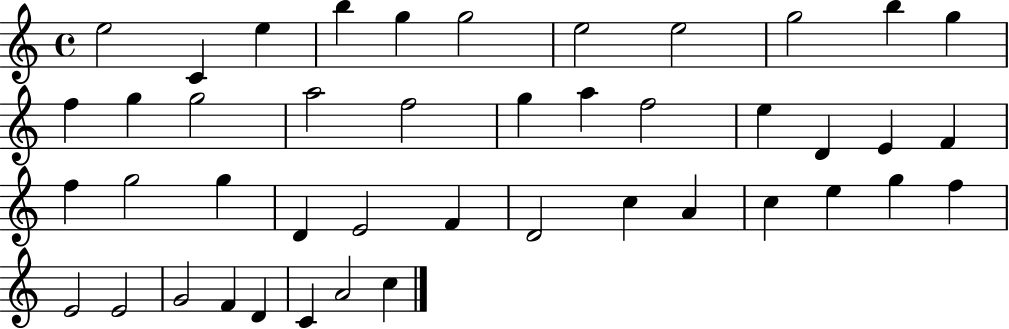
{
  \clef treble
  \time 4/4
  \defaultTimeSignature
  \key c \major
  e''2 c'4 e''4 | b''4 g''4 g''2 | e''2 e''2 | g''2 b''4 g''4 | \break f''4 g''4 g''2 | a''2 f''2 | g''4 a''4 f''2 | e''4 d'4 e'4 f'4 | \break f''4 g''2 g''4 | d'4 e'2 f'4 | d'2 c''4 a'4 | c''4 e''4 g''4 f''4 | \break e'2 e'2 | g'2 f'4 d'4 | c'4 a'2 c''4 | \bar "|."
}